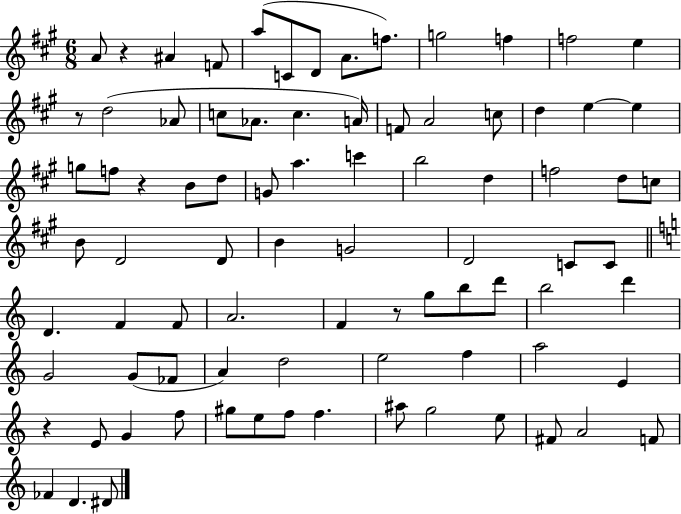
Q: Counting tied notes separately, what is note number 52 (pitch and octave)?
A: D6